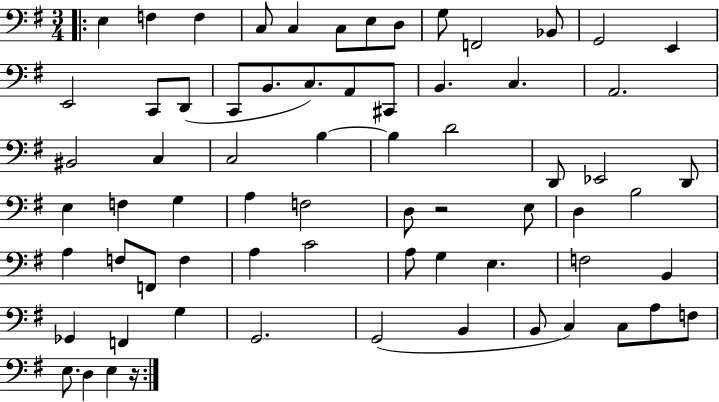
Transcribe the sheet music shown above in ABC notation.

X:1
T:
M:3/4
L:1/8
K:G clef=bass
|: E,2 =F,2 =F,2 | C, C,2 C, E, D, | G, =F,,4 _B,, | G,,4 E,,2 |
E,,4 C,, (D,, | C,, B,,3/2 C,3/2) A,, ^C,, | B,,3 C,3 | A,,6 |
^B,,4 C,2 | C,4 B,2- | B,2 D4 | D,, _E,,4 D,, |
E,2 =F,2 G,2 | A,2 =F,4 | D, z4 E, | D,2 B,4 |
A,2 =F, =F,, =F,2 | A,2 C4 | A, G,2 E,3 | =F,4 B,,2 |
_G,,2 =F,,2 =G,2 | G,,6 | (G,,4 B,,2 | B,, C,2) C, A, =F, |
E,3/2 D,2 E,2 z/2 :|